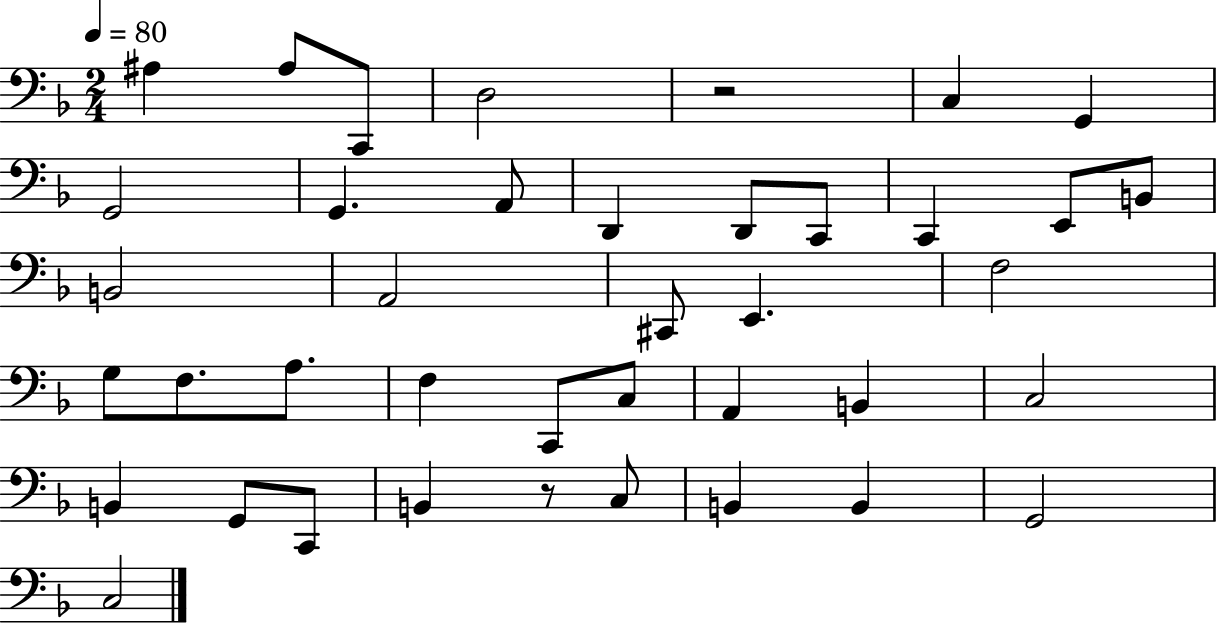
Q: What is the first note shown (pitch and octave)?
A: A#3